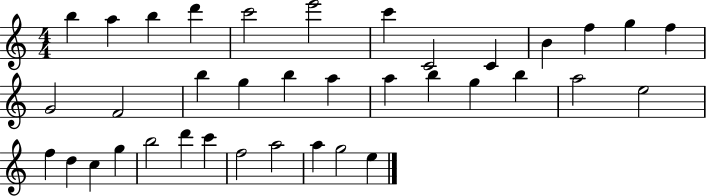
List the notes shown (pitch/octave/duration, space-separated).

B5/q A5/q B5/q D6/q C6/h E6/h C6/q C4/h C4/q B4/q F5/q G5/q F5/q G4/h F4/h B5/q G5/q B5/q A5/q A5/q B5/q G5/q B5/q A5/h E5/h F5/q D5/q C5/q G5/q B5/h D6/q C6/q F5/h A5/h A5/q G5/h E5/q